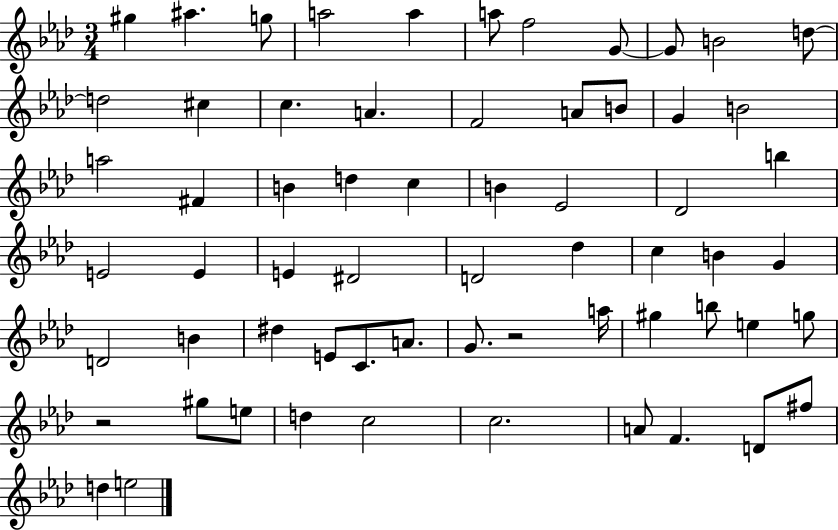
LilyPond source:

{
  \clef treble
  \numericTimeSignature
  \time 3/4
  \key aes \major
  gis''4 ais''4. g''8 | a''2 a''4 | a''8 f''2 g'8~ | g'8 b'2 d''8~ | \break d''2 cis''4 | c''4. a'4. | f'2 a'8 b'8 | g'4 b'2 | \break a''2 fis'4 | b'4 d''4 c''4 | b'4 ees'2 | des'2 b''4 | \break e'2 e'4 | e'4 dis'2 | d'2 des''4 | c''4 b'4 g'4 | \break d'2 b'4 | dis''4 e'8 c'8. a'8. | g'8. r2 a''16 | gis''4 b''8 e''4 g''8 | \break r2 gis''8 e''8 | d''4 c''2 | c''2. | a'8 f'4. d'8 fis''8 | \break d''4 e''2 | \bar "|."
}